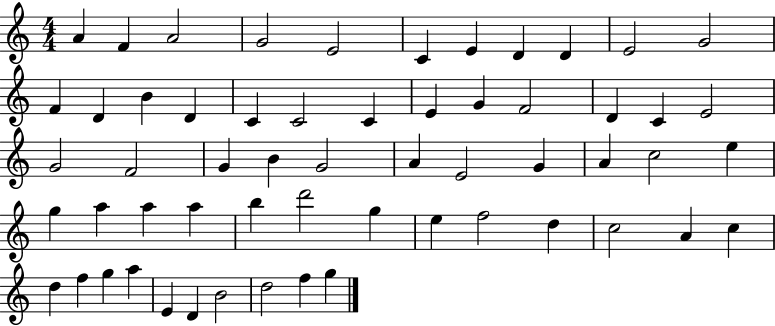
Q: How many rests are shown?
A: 0